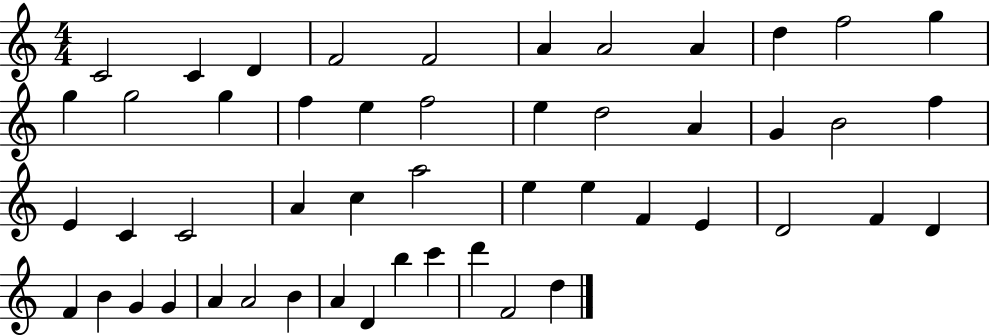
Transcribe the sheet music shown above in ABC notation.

X:1
T:
M:4/4
L:1/8
K:C
C4 C2 D2 | F4 F4 | A2 A4 A2 | d2 f4 g2 |
g2 g4 g2 | f2 e2 f4 | e2 d4 A2 | G2 B4 f2 |
E2 C2 C4 | A2 c2 a4 | e2 e2 F2 E2 | D4 F2 D2 |
F2 B2 G2 G2 | A2 A4 B2 | A2 D2 b2 c'2 | d'2 F4 d2 |]